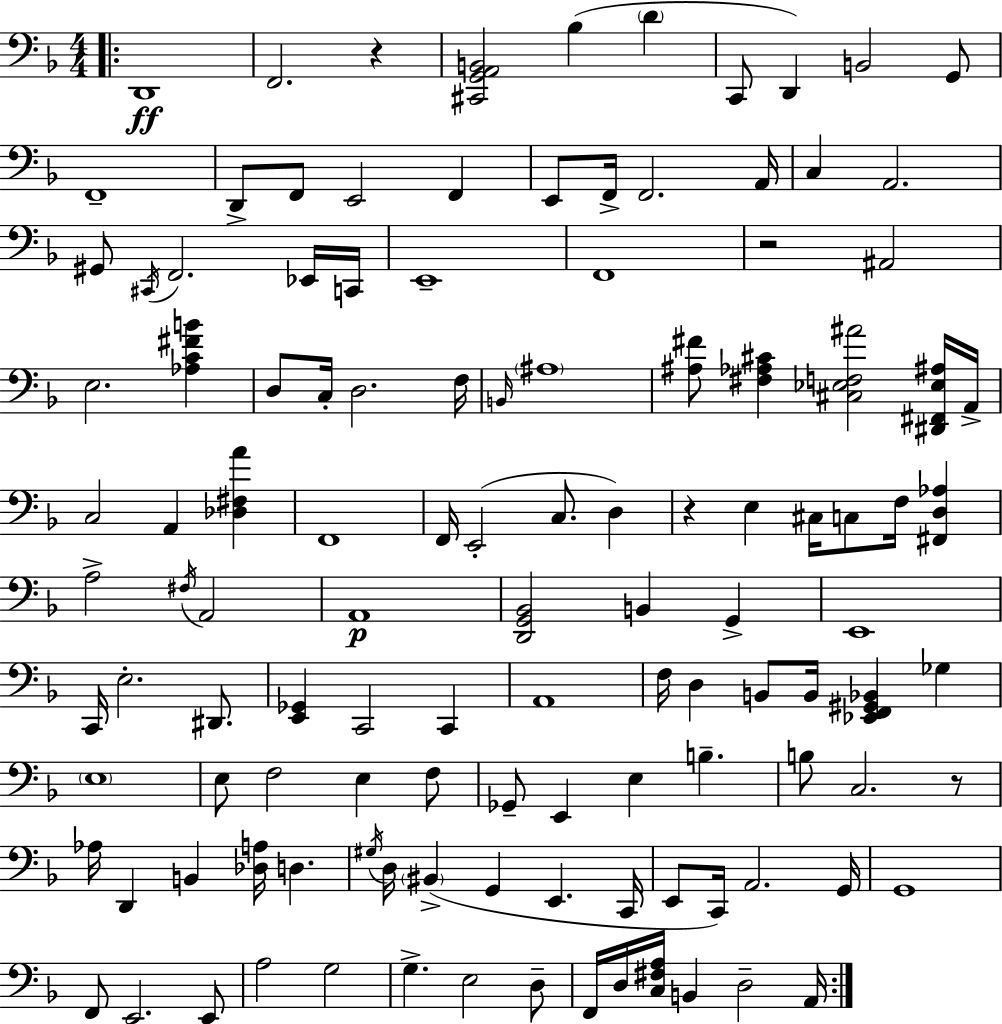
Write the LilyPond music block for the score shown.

{
  \clef bass
  \numericTimeSignature
  \time 4/4
  \key d \minor
  \repeat volta 2 { \bar ".|:" d,1\ff | f,2. r4 | <cis, g, a, b,>2 bes4( \parenthesize d'4 | c,8 d,4) b,2 g,8 | \break f,1-- | d,8-> f,8 e,2 f,4 | e,8 f,16-> f,2. a,16 | c4 a,2. | \break gis,8 \acciaccatura { cis,16 } f,2. ees,16 c,16 | e,1-- | f,1 | r2 ais,2 | \break e2. <aes c' fis' b'>4 | d8 c16-. d2. f16 | \grace { b,16 } \parenthesize ais1 | <ais fis'>8 <fis aes cis'>4 <cis ees f ais'>2 <dis, fis, ees ais>16 a,16-> | \break c2 a,4 <des fis a'>4 | f,1 | f,16 e,2-.( c8. d4) | r4 e4 cis16 c8 f16 <fis, d aes>4 | \break a2-> \acciaccatura { fis16 } a,2 | a,1\p | <d, g, bes,>2 b,4 g,4-> | e,1 | \break c,16 e2.-. dis,8. | <e, ges,>4 c,2 c,4 | a,1 | f16 d4 b,8 b,16 <ees, f, gis, bes,>4 ges4 | \break \parenthesize e1 | e8 f2 e4 f8 | ges,8-- e,4 e4 b4.-- | b8 c2. r8 | \break aes16 d,4 b,4 <des a>16 d4. | \acciaccatura { gis16 } d16 \parenthesize bis,4->( g,4 e,4. c,16 | e,8 c,16) a,2. g,16 | g,1 | \break f,8 e,2. e,8 | a2 g2 | g4.-> e2 d8-- | f,16 d16 <c fis a>16 b,4 d2-- a,16 | \break }
}